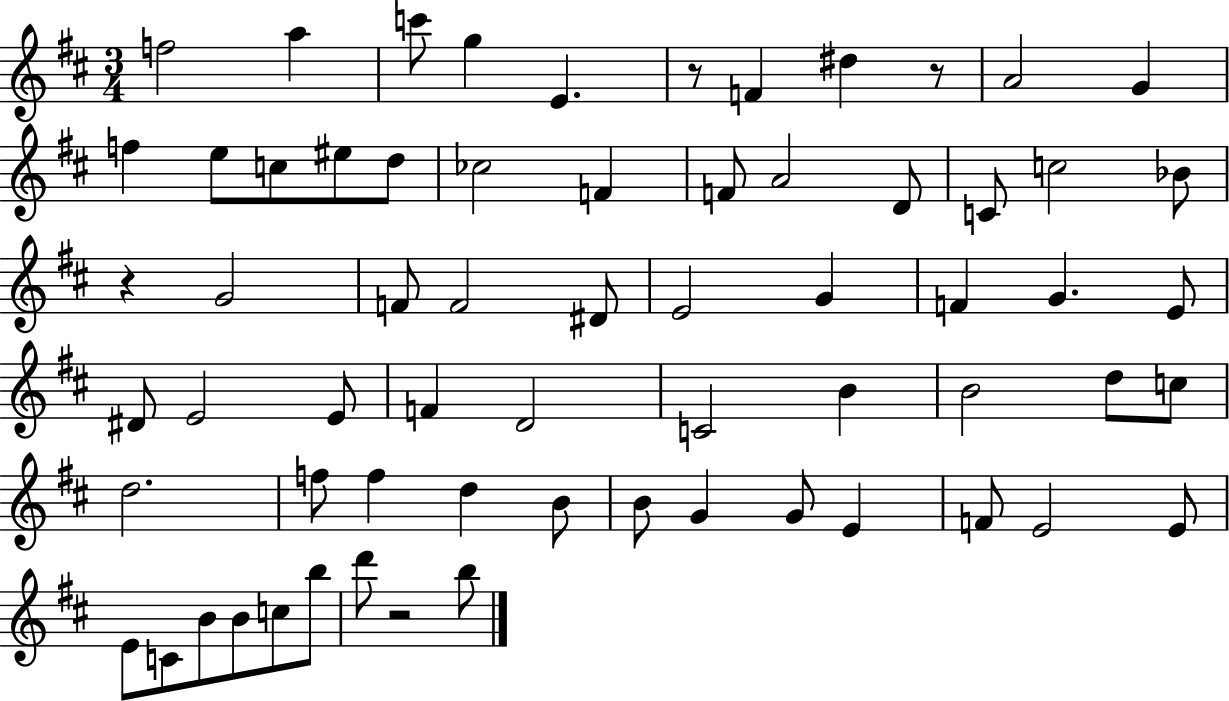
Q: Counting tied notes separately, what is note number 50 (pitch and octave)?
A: E4